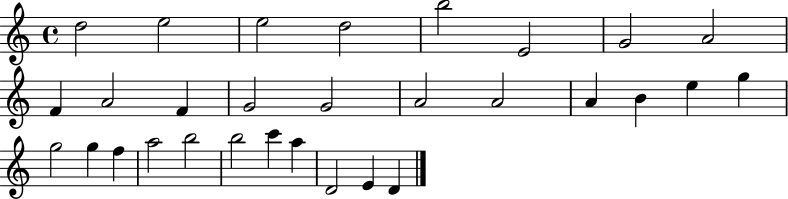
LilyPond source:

{
  \clef treble
  \time 4/4
  \defaultTimeSignature
  \key c \major
  d''2 e''2 | e''2 d''2 | b''2 e'2 | g'2 a'2 | \break f'4 a'2 f'4 | g'2 g'2 | a'2 a'2 | a'4 b'4 e''4 g''4 | \break g''2 g''4 f''4 | a''2 b''2 | b''2 c'''4 a''4 | d'2 e'4 d'4 | \break \bar "|."
}